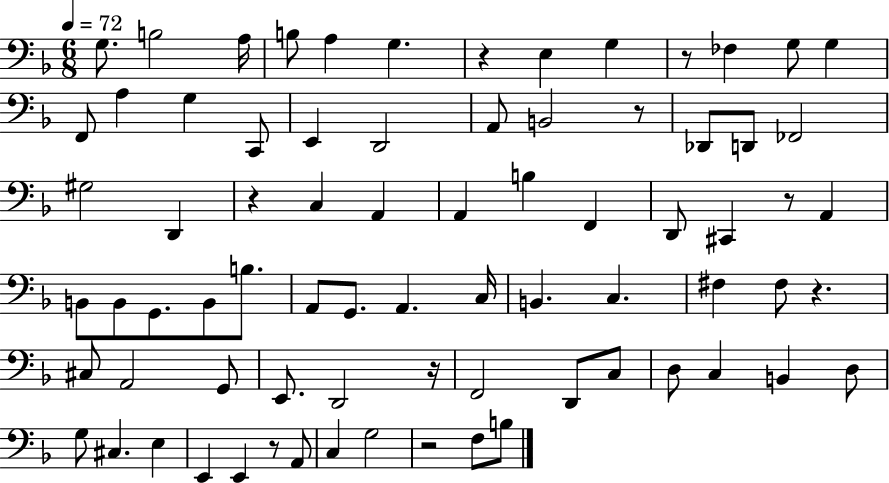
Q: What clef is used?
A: bass